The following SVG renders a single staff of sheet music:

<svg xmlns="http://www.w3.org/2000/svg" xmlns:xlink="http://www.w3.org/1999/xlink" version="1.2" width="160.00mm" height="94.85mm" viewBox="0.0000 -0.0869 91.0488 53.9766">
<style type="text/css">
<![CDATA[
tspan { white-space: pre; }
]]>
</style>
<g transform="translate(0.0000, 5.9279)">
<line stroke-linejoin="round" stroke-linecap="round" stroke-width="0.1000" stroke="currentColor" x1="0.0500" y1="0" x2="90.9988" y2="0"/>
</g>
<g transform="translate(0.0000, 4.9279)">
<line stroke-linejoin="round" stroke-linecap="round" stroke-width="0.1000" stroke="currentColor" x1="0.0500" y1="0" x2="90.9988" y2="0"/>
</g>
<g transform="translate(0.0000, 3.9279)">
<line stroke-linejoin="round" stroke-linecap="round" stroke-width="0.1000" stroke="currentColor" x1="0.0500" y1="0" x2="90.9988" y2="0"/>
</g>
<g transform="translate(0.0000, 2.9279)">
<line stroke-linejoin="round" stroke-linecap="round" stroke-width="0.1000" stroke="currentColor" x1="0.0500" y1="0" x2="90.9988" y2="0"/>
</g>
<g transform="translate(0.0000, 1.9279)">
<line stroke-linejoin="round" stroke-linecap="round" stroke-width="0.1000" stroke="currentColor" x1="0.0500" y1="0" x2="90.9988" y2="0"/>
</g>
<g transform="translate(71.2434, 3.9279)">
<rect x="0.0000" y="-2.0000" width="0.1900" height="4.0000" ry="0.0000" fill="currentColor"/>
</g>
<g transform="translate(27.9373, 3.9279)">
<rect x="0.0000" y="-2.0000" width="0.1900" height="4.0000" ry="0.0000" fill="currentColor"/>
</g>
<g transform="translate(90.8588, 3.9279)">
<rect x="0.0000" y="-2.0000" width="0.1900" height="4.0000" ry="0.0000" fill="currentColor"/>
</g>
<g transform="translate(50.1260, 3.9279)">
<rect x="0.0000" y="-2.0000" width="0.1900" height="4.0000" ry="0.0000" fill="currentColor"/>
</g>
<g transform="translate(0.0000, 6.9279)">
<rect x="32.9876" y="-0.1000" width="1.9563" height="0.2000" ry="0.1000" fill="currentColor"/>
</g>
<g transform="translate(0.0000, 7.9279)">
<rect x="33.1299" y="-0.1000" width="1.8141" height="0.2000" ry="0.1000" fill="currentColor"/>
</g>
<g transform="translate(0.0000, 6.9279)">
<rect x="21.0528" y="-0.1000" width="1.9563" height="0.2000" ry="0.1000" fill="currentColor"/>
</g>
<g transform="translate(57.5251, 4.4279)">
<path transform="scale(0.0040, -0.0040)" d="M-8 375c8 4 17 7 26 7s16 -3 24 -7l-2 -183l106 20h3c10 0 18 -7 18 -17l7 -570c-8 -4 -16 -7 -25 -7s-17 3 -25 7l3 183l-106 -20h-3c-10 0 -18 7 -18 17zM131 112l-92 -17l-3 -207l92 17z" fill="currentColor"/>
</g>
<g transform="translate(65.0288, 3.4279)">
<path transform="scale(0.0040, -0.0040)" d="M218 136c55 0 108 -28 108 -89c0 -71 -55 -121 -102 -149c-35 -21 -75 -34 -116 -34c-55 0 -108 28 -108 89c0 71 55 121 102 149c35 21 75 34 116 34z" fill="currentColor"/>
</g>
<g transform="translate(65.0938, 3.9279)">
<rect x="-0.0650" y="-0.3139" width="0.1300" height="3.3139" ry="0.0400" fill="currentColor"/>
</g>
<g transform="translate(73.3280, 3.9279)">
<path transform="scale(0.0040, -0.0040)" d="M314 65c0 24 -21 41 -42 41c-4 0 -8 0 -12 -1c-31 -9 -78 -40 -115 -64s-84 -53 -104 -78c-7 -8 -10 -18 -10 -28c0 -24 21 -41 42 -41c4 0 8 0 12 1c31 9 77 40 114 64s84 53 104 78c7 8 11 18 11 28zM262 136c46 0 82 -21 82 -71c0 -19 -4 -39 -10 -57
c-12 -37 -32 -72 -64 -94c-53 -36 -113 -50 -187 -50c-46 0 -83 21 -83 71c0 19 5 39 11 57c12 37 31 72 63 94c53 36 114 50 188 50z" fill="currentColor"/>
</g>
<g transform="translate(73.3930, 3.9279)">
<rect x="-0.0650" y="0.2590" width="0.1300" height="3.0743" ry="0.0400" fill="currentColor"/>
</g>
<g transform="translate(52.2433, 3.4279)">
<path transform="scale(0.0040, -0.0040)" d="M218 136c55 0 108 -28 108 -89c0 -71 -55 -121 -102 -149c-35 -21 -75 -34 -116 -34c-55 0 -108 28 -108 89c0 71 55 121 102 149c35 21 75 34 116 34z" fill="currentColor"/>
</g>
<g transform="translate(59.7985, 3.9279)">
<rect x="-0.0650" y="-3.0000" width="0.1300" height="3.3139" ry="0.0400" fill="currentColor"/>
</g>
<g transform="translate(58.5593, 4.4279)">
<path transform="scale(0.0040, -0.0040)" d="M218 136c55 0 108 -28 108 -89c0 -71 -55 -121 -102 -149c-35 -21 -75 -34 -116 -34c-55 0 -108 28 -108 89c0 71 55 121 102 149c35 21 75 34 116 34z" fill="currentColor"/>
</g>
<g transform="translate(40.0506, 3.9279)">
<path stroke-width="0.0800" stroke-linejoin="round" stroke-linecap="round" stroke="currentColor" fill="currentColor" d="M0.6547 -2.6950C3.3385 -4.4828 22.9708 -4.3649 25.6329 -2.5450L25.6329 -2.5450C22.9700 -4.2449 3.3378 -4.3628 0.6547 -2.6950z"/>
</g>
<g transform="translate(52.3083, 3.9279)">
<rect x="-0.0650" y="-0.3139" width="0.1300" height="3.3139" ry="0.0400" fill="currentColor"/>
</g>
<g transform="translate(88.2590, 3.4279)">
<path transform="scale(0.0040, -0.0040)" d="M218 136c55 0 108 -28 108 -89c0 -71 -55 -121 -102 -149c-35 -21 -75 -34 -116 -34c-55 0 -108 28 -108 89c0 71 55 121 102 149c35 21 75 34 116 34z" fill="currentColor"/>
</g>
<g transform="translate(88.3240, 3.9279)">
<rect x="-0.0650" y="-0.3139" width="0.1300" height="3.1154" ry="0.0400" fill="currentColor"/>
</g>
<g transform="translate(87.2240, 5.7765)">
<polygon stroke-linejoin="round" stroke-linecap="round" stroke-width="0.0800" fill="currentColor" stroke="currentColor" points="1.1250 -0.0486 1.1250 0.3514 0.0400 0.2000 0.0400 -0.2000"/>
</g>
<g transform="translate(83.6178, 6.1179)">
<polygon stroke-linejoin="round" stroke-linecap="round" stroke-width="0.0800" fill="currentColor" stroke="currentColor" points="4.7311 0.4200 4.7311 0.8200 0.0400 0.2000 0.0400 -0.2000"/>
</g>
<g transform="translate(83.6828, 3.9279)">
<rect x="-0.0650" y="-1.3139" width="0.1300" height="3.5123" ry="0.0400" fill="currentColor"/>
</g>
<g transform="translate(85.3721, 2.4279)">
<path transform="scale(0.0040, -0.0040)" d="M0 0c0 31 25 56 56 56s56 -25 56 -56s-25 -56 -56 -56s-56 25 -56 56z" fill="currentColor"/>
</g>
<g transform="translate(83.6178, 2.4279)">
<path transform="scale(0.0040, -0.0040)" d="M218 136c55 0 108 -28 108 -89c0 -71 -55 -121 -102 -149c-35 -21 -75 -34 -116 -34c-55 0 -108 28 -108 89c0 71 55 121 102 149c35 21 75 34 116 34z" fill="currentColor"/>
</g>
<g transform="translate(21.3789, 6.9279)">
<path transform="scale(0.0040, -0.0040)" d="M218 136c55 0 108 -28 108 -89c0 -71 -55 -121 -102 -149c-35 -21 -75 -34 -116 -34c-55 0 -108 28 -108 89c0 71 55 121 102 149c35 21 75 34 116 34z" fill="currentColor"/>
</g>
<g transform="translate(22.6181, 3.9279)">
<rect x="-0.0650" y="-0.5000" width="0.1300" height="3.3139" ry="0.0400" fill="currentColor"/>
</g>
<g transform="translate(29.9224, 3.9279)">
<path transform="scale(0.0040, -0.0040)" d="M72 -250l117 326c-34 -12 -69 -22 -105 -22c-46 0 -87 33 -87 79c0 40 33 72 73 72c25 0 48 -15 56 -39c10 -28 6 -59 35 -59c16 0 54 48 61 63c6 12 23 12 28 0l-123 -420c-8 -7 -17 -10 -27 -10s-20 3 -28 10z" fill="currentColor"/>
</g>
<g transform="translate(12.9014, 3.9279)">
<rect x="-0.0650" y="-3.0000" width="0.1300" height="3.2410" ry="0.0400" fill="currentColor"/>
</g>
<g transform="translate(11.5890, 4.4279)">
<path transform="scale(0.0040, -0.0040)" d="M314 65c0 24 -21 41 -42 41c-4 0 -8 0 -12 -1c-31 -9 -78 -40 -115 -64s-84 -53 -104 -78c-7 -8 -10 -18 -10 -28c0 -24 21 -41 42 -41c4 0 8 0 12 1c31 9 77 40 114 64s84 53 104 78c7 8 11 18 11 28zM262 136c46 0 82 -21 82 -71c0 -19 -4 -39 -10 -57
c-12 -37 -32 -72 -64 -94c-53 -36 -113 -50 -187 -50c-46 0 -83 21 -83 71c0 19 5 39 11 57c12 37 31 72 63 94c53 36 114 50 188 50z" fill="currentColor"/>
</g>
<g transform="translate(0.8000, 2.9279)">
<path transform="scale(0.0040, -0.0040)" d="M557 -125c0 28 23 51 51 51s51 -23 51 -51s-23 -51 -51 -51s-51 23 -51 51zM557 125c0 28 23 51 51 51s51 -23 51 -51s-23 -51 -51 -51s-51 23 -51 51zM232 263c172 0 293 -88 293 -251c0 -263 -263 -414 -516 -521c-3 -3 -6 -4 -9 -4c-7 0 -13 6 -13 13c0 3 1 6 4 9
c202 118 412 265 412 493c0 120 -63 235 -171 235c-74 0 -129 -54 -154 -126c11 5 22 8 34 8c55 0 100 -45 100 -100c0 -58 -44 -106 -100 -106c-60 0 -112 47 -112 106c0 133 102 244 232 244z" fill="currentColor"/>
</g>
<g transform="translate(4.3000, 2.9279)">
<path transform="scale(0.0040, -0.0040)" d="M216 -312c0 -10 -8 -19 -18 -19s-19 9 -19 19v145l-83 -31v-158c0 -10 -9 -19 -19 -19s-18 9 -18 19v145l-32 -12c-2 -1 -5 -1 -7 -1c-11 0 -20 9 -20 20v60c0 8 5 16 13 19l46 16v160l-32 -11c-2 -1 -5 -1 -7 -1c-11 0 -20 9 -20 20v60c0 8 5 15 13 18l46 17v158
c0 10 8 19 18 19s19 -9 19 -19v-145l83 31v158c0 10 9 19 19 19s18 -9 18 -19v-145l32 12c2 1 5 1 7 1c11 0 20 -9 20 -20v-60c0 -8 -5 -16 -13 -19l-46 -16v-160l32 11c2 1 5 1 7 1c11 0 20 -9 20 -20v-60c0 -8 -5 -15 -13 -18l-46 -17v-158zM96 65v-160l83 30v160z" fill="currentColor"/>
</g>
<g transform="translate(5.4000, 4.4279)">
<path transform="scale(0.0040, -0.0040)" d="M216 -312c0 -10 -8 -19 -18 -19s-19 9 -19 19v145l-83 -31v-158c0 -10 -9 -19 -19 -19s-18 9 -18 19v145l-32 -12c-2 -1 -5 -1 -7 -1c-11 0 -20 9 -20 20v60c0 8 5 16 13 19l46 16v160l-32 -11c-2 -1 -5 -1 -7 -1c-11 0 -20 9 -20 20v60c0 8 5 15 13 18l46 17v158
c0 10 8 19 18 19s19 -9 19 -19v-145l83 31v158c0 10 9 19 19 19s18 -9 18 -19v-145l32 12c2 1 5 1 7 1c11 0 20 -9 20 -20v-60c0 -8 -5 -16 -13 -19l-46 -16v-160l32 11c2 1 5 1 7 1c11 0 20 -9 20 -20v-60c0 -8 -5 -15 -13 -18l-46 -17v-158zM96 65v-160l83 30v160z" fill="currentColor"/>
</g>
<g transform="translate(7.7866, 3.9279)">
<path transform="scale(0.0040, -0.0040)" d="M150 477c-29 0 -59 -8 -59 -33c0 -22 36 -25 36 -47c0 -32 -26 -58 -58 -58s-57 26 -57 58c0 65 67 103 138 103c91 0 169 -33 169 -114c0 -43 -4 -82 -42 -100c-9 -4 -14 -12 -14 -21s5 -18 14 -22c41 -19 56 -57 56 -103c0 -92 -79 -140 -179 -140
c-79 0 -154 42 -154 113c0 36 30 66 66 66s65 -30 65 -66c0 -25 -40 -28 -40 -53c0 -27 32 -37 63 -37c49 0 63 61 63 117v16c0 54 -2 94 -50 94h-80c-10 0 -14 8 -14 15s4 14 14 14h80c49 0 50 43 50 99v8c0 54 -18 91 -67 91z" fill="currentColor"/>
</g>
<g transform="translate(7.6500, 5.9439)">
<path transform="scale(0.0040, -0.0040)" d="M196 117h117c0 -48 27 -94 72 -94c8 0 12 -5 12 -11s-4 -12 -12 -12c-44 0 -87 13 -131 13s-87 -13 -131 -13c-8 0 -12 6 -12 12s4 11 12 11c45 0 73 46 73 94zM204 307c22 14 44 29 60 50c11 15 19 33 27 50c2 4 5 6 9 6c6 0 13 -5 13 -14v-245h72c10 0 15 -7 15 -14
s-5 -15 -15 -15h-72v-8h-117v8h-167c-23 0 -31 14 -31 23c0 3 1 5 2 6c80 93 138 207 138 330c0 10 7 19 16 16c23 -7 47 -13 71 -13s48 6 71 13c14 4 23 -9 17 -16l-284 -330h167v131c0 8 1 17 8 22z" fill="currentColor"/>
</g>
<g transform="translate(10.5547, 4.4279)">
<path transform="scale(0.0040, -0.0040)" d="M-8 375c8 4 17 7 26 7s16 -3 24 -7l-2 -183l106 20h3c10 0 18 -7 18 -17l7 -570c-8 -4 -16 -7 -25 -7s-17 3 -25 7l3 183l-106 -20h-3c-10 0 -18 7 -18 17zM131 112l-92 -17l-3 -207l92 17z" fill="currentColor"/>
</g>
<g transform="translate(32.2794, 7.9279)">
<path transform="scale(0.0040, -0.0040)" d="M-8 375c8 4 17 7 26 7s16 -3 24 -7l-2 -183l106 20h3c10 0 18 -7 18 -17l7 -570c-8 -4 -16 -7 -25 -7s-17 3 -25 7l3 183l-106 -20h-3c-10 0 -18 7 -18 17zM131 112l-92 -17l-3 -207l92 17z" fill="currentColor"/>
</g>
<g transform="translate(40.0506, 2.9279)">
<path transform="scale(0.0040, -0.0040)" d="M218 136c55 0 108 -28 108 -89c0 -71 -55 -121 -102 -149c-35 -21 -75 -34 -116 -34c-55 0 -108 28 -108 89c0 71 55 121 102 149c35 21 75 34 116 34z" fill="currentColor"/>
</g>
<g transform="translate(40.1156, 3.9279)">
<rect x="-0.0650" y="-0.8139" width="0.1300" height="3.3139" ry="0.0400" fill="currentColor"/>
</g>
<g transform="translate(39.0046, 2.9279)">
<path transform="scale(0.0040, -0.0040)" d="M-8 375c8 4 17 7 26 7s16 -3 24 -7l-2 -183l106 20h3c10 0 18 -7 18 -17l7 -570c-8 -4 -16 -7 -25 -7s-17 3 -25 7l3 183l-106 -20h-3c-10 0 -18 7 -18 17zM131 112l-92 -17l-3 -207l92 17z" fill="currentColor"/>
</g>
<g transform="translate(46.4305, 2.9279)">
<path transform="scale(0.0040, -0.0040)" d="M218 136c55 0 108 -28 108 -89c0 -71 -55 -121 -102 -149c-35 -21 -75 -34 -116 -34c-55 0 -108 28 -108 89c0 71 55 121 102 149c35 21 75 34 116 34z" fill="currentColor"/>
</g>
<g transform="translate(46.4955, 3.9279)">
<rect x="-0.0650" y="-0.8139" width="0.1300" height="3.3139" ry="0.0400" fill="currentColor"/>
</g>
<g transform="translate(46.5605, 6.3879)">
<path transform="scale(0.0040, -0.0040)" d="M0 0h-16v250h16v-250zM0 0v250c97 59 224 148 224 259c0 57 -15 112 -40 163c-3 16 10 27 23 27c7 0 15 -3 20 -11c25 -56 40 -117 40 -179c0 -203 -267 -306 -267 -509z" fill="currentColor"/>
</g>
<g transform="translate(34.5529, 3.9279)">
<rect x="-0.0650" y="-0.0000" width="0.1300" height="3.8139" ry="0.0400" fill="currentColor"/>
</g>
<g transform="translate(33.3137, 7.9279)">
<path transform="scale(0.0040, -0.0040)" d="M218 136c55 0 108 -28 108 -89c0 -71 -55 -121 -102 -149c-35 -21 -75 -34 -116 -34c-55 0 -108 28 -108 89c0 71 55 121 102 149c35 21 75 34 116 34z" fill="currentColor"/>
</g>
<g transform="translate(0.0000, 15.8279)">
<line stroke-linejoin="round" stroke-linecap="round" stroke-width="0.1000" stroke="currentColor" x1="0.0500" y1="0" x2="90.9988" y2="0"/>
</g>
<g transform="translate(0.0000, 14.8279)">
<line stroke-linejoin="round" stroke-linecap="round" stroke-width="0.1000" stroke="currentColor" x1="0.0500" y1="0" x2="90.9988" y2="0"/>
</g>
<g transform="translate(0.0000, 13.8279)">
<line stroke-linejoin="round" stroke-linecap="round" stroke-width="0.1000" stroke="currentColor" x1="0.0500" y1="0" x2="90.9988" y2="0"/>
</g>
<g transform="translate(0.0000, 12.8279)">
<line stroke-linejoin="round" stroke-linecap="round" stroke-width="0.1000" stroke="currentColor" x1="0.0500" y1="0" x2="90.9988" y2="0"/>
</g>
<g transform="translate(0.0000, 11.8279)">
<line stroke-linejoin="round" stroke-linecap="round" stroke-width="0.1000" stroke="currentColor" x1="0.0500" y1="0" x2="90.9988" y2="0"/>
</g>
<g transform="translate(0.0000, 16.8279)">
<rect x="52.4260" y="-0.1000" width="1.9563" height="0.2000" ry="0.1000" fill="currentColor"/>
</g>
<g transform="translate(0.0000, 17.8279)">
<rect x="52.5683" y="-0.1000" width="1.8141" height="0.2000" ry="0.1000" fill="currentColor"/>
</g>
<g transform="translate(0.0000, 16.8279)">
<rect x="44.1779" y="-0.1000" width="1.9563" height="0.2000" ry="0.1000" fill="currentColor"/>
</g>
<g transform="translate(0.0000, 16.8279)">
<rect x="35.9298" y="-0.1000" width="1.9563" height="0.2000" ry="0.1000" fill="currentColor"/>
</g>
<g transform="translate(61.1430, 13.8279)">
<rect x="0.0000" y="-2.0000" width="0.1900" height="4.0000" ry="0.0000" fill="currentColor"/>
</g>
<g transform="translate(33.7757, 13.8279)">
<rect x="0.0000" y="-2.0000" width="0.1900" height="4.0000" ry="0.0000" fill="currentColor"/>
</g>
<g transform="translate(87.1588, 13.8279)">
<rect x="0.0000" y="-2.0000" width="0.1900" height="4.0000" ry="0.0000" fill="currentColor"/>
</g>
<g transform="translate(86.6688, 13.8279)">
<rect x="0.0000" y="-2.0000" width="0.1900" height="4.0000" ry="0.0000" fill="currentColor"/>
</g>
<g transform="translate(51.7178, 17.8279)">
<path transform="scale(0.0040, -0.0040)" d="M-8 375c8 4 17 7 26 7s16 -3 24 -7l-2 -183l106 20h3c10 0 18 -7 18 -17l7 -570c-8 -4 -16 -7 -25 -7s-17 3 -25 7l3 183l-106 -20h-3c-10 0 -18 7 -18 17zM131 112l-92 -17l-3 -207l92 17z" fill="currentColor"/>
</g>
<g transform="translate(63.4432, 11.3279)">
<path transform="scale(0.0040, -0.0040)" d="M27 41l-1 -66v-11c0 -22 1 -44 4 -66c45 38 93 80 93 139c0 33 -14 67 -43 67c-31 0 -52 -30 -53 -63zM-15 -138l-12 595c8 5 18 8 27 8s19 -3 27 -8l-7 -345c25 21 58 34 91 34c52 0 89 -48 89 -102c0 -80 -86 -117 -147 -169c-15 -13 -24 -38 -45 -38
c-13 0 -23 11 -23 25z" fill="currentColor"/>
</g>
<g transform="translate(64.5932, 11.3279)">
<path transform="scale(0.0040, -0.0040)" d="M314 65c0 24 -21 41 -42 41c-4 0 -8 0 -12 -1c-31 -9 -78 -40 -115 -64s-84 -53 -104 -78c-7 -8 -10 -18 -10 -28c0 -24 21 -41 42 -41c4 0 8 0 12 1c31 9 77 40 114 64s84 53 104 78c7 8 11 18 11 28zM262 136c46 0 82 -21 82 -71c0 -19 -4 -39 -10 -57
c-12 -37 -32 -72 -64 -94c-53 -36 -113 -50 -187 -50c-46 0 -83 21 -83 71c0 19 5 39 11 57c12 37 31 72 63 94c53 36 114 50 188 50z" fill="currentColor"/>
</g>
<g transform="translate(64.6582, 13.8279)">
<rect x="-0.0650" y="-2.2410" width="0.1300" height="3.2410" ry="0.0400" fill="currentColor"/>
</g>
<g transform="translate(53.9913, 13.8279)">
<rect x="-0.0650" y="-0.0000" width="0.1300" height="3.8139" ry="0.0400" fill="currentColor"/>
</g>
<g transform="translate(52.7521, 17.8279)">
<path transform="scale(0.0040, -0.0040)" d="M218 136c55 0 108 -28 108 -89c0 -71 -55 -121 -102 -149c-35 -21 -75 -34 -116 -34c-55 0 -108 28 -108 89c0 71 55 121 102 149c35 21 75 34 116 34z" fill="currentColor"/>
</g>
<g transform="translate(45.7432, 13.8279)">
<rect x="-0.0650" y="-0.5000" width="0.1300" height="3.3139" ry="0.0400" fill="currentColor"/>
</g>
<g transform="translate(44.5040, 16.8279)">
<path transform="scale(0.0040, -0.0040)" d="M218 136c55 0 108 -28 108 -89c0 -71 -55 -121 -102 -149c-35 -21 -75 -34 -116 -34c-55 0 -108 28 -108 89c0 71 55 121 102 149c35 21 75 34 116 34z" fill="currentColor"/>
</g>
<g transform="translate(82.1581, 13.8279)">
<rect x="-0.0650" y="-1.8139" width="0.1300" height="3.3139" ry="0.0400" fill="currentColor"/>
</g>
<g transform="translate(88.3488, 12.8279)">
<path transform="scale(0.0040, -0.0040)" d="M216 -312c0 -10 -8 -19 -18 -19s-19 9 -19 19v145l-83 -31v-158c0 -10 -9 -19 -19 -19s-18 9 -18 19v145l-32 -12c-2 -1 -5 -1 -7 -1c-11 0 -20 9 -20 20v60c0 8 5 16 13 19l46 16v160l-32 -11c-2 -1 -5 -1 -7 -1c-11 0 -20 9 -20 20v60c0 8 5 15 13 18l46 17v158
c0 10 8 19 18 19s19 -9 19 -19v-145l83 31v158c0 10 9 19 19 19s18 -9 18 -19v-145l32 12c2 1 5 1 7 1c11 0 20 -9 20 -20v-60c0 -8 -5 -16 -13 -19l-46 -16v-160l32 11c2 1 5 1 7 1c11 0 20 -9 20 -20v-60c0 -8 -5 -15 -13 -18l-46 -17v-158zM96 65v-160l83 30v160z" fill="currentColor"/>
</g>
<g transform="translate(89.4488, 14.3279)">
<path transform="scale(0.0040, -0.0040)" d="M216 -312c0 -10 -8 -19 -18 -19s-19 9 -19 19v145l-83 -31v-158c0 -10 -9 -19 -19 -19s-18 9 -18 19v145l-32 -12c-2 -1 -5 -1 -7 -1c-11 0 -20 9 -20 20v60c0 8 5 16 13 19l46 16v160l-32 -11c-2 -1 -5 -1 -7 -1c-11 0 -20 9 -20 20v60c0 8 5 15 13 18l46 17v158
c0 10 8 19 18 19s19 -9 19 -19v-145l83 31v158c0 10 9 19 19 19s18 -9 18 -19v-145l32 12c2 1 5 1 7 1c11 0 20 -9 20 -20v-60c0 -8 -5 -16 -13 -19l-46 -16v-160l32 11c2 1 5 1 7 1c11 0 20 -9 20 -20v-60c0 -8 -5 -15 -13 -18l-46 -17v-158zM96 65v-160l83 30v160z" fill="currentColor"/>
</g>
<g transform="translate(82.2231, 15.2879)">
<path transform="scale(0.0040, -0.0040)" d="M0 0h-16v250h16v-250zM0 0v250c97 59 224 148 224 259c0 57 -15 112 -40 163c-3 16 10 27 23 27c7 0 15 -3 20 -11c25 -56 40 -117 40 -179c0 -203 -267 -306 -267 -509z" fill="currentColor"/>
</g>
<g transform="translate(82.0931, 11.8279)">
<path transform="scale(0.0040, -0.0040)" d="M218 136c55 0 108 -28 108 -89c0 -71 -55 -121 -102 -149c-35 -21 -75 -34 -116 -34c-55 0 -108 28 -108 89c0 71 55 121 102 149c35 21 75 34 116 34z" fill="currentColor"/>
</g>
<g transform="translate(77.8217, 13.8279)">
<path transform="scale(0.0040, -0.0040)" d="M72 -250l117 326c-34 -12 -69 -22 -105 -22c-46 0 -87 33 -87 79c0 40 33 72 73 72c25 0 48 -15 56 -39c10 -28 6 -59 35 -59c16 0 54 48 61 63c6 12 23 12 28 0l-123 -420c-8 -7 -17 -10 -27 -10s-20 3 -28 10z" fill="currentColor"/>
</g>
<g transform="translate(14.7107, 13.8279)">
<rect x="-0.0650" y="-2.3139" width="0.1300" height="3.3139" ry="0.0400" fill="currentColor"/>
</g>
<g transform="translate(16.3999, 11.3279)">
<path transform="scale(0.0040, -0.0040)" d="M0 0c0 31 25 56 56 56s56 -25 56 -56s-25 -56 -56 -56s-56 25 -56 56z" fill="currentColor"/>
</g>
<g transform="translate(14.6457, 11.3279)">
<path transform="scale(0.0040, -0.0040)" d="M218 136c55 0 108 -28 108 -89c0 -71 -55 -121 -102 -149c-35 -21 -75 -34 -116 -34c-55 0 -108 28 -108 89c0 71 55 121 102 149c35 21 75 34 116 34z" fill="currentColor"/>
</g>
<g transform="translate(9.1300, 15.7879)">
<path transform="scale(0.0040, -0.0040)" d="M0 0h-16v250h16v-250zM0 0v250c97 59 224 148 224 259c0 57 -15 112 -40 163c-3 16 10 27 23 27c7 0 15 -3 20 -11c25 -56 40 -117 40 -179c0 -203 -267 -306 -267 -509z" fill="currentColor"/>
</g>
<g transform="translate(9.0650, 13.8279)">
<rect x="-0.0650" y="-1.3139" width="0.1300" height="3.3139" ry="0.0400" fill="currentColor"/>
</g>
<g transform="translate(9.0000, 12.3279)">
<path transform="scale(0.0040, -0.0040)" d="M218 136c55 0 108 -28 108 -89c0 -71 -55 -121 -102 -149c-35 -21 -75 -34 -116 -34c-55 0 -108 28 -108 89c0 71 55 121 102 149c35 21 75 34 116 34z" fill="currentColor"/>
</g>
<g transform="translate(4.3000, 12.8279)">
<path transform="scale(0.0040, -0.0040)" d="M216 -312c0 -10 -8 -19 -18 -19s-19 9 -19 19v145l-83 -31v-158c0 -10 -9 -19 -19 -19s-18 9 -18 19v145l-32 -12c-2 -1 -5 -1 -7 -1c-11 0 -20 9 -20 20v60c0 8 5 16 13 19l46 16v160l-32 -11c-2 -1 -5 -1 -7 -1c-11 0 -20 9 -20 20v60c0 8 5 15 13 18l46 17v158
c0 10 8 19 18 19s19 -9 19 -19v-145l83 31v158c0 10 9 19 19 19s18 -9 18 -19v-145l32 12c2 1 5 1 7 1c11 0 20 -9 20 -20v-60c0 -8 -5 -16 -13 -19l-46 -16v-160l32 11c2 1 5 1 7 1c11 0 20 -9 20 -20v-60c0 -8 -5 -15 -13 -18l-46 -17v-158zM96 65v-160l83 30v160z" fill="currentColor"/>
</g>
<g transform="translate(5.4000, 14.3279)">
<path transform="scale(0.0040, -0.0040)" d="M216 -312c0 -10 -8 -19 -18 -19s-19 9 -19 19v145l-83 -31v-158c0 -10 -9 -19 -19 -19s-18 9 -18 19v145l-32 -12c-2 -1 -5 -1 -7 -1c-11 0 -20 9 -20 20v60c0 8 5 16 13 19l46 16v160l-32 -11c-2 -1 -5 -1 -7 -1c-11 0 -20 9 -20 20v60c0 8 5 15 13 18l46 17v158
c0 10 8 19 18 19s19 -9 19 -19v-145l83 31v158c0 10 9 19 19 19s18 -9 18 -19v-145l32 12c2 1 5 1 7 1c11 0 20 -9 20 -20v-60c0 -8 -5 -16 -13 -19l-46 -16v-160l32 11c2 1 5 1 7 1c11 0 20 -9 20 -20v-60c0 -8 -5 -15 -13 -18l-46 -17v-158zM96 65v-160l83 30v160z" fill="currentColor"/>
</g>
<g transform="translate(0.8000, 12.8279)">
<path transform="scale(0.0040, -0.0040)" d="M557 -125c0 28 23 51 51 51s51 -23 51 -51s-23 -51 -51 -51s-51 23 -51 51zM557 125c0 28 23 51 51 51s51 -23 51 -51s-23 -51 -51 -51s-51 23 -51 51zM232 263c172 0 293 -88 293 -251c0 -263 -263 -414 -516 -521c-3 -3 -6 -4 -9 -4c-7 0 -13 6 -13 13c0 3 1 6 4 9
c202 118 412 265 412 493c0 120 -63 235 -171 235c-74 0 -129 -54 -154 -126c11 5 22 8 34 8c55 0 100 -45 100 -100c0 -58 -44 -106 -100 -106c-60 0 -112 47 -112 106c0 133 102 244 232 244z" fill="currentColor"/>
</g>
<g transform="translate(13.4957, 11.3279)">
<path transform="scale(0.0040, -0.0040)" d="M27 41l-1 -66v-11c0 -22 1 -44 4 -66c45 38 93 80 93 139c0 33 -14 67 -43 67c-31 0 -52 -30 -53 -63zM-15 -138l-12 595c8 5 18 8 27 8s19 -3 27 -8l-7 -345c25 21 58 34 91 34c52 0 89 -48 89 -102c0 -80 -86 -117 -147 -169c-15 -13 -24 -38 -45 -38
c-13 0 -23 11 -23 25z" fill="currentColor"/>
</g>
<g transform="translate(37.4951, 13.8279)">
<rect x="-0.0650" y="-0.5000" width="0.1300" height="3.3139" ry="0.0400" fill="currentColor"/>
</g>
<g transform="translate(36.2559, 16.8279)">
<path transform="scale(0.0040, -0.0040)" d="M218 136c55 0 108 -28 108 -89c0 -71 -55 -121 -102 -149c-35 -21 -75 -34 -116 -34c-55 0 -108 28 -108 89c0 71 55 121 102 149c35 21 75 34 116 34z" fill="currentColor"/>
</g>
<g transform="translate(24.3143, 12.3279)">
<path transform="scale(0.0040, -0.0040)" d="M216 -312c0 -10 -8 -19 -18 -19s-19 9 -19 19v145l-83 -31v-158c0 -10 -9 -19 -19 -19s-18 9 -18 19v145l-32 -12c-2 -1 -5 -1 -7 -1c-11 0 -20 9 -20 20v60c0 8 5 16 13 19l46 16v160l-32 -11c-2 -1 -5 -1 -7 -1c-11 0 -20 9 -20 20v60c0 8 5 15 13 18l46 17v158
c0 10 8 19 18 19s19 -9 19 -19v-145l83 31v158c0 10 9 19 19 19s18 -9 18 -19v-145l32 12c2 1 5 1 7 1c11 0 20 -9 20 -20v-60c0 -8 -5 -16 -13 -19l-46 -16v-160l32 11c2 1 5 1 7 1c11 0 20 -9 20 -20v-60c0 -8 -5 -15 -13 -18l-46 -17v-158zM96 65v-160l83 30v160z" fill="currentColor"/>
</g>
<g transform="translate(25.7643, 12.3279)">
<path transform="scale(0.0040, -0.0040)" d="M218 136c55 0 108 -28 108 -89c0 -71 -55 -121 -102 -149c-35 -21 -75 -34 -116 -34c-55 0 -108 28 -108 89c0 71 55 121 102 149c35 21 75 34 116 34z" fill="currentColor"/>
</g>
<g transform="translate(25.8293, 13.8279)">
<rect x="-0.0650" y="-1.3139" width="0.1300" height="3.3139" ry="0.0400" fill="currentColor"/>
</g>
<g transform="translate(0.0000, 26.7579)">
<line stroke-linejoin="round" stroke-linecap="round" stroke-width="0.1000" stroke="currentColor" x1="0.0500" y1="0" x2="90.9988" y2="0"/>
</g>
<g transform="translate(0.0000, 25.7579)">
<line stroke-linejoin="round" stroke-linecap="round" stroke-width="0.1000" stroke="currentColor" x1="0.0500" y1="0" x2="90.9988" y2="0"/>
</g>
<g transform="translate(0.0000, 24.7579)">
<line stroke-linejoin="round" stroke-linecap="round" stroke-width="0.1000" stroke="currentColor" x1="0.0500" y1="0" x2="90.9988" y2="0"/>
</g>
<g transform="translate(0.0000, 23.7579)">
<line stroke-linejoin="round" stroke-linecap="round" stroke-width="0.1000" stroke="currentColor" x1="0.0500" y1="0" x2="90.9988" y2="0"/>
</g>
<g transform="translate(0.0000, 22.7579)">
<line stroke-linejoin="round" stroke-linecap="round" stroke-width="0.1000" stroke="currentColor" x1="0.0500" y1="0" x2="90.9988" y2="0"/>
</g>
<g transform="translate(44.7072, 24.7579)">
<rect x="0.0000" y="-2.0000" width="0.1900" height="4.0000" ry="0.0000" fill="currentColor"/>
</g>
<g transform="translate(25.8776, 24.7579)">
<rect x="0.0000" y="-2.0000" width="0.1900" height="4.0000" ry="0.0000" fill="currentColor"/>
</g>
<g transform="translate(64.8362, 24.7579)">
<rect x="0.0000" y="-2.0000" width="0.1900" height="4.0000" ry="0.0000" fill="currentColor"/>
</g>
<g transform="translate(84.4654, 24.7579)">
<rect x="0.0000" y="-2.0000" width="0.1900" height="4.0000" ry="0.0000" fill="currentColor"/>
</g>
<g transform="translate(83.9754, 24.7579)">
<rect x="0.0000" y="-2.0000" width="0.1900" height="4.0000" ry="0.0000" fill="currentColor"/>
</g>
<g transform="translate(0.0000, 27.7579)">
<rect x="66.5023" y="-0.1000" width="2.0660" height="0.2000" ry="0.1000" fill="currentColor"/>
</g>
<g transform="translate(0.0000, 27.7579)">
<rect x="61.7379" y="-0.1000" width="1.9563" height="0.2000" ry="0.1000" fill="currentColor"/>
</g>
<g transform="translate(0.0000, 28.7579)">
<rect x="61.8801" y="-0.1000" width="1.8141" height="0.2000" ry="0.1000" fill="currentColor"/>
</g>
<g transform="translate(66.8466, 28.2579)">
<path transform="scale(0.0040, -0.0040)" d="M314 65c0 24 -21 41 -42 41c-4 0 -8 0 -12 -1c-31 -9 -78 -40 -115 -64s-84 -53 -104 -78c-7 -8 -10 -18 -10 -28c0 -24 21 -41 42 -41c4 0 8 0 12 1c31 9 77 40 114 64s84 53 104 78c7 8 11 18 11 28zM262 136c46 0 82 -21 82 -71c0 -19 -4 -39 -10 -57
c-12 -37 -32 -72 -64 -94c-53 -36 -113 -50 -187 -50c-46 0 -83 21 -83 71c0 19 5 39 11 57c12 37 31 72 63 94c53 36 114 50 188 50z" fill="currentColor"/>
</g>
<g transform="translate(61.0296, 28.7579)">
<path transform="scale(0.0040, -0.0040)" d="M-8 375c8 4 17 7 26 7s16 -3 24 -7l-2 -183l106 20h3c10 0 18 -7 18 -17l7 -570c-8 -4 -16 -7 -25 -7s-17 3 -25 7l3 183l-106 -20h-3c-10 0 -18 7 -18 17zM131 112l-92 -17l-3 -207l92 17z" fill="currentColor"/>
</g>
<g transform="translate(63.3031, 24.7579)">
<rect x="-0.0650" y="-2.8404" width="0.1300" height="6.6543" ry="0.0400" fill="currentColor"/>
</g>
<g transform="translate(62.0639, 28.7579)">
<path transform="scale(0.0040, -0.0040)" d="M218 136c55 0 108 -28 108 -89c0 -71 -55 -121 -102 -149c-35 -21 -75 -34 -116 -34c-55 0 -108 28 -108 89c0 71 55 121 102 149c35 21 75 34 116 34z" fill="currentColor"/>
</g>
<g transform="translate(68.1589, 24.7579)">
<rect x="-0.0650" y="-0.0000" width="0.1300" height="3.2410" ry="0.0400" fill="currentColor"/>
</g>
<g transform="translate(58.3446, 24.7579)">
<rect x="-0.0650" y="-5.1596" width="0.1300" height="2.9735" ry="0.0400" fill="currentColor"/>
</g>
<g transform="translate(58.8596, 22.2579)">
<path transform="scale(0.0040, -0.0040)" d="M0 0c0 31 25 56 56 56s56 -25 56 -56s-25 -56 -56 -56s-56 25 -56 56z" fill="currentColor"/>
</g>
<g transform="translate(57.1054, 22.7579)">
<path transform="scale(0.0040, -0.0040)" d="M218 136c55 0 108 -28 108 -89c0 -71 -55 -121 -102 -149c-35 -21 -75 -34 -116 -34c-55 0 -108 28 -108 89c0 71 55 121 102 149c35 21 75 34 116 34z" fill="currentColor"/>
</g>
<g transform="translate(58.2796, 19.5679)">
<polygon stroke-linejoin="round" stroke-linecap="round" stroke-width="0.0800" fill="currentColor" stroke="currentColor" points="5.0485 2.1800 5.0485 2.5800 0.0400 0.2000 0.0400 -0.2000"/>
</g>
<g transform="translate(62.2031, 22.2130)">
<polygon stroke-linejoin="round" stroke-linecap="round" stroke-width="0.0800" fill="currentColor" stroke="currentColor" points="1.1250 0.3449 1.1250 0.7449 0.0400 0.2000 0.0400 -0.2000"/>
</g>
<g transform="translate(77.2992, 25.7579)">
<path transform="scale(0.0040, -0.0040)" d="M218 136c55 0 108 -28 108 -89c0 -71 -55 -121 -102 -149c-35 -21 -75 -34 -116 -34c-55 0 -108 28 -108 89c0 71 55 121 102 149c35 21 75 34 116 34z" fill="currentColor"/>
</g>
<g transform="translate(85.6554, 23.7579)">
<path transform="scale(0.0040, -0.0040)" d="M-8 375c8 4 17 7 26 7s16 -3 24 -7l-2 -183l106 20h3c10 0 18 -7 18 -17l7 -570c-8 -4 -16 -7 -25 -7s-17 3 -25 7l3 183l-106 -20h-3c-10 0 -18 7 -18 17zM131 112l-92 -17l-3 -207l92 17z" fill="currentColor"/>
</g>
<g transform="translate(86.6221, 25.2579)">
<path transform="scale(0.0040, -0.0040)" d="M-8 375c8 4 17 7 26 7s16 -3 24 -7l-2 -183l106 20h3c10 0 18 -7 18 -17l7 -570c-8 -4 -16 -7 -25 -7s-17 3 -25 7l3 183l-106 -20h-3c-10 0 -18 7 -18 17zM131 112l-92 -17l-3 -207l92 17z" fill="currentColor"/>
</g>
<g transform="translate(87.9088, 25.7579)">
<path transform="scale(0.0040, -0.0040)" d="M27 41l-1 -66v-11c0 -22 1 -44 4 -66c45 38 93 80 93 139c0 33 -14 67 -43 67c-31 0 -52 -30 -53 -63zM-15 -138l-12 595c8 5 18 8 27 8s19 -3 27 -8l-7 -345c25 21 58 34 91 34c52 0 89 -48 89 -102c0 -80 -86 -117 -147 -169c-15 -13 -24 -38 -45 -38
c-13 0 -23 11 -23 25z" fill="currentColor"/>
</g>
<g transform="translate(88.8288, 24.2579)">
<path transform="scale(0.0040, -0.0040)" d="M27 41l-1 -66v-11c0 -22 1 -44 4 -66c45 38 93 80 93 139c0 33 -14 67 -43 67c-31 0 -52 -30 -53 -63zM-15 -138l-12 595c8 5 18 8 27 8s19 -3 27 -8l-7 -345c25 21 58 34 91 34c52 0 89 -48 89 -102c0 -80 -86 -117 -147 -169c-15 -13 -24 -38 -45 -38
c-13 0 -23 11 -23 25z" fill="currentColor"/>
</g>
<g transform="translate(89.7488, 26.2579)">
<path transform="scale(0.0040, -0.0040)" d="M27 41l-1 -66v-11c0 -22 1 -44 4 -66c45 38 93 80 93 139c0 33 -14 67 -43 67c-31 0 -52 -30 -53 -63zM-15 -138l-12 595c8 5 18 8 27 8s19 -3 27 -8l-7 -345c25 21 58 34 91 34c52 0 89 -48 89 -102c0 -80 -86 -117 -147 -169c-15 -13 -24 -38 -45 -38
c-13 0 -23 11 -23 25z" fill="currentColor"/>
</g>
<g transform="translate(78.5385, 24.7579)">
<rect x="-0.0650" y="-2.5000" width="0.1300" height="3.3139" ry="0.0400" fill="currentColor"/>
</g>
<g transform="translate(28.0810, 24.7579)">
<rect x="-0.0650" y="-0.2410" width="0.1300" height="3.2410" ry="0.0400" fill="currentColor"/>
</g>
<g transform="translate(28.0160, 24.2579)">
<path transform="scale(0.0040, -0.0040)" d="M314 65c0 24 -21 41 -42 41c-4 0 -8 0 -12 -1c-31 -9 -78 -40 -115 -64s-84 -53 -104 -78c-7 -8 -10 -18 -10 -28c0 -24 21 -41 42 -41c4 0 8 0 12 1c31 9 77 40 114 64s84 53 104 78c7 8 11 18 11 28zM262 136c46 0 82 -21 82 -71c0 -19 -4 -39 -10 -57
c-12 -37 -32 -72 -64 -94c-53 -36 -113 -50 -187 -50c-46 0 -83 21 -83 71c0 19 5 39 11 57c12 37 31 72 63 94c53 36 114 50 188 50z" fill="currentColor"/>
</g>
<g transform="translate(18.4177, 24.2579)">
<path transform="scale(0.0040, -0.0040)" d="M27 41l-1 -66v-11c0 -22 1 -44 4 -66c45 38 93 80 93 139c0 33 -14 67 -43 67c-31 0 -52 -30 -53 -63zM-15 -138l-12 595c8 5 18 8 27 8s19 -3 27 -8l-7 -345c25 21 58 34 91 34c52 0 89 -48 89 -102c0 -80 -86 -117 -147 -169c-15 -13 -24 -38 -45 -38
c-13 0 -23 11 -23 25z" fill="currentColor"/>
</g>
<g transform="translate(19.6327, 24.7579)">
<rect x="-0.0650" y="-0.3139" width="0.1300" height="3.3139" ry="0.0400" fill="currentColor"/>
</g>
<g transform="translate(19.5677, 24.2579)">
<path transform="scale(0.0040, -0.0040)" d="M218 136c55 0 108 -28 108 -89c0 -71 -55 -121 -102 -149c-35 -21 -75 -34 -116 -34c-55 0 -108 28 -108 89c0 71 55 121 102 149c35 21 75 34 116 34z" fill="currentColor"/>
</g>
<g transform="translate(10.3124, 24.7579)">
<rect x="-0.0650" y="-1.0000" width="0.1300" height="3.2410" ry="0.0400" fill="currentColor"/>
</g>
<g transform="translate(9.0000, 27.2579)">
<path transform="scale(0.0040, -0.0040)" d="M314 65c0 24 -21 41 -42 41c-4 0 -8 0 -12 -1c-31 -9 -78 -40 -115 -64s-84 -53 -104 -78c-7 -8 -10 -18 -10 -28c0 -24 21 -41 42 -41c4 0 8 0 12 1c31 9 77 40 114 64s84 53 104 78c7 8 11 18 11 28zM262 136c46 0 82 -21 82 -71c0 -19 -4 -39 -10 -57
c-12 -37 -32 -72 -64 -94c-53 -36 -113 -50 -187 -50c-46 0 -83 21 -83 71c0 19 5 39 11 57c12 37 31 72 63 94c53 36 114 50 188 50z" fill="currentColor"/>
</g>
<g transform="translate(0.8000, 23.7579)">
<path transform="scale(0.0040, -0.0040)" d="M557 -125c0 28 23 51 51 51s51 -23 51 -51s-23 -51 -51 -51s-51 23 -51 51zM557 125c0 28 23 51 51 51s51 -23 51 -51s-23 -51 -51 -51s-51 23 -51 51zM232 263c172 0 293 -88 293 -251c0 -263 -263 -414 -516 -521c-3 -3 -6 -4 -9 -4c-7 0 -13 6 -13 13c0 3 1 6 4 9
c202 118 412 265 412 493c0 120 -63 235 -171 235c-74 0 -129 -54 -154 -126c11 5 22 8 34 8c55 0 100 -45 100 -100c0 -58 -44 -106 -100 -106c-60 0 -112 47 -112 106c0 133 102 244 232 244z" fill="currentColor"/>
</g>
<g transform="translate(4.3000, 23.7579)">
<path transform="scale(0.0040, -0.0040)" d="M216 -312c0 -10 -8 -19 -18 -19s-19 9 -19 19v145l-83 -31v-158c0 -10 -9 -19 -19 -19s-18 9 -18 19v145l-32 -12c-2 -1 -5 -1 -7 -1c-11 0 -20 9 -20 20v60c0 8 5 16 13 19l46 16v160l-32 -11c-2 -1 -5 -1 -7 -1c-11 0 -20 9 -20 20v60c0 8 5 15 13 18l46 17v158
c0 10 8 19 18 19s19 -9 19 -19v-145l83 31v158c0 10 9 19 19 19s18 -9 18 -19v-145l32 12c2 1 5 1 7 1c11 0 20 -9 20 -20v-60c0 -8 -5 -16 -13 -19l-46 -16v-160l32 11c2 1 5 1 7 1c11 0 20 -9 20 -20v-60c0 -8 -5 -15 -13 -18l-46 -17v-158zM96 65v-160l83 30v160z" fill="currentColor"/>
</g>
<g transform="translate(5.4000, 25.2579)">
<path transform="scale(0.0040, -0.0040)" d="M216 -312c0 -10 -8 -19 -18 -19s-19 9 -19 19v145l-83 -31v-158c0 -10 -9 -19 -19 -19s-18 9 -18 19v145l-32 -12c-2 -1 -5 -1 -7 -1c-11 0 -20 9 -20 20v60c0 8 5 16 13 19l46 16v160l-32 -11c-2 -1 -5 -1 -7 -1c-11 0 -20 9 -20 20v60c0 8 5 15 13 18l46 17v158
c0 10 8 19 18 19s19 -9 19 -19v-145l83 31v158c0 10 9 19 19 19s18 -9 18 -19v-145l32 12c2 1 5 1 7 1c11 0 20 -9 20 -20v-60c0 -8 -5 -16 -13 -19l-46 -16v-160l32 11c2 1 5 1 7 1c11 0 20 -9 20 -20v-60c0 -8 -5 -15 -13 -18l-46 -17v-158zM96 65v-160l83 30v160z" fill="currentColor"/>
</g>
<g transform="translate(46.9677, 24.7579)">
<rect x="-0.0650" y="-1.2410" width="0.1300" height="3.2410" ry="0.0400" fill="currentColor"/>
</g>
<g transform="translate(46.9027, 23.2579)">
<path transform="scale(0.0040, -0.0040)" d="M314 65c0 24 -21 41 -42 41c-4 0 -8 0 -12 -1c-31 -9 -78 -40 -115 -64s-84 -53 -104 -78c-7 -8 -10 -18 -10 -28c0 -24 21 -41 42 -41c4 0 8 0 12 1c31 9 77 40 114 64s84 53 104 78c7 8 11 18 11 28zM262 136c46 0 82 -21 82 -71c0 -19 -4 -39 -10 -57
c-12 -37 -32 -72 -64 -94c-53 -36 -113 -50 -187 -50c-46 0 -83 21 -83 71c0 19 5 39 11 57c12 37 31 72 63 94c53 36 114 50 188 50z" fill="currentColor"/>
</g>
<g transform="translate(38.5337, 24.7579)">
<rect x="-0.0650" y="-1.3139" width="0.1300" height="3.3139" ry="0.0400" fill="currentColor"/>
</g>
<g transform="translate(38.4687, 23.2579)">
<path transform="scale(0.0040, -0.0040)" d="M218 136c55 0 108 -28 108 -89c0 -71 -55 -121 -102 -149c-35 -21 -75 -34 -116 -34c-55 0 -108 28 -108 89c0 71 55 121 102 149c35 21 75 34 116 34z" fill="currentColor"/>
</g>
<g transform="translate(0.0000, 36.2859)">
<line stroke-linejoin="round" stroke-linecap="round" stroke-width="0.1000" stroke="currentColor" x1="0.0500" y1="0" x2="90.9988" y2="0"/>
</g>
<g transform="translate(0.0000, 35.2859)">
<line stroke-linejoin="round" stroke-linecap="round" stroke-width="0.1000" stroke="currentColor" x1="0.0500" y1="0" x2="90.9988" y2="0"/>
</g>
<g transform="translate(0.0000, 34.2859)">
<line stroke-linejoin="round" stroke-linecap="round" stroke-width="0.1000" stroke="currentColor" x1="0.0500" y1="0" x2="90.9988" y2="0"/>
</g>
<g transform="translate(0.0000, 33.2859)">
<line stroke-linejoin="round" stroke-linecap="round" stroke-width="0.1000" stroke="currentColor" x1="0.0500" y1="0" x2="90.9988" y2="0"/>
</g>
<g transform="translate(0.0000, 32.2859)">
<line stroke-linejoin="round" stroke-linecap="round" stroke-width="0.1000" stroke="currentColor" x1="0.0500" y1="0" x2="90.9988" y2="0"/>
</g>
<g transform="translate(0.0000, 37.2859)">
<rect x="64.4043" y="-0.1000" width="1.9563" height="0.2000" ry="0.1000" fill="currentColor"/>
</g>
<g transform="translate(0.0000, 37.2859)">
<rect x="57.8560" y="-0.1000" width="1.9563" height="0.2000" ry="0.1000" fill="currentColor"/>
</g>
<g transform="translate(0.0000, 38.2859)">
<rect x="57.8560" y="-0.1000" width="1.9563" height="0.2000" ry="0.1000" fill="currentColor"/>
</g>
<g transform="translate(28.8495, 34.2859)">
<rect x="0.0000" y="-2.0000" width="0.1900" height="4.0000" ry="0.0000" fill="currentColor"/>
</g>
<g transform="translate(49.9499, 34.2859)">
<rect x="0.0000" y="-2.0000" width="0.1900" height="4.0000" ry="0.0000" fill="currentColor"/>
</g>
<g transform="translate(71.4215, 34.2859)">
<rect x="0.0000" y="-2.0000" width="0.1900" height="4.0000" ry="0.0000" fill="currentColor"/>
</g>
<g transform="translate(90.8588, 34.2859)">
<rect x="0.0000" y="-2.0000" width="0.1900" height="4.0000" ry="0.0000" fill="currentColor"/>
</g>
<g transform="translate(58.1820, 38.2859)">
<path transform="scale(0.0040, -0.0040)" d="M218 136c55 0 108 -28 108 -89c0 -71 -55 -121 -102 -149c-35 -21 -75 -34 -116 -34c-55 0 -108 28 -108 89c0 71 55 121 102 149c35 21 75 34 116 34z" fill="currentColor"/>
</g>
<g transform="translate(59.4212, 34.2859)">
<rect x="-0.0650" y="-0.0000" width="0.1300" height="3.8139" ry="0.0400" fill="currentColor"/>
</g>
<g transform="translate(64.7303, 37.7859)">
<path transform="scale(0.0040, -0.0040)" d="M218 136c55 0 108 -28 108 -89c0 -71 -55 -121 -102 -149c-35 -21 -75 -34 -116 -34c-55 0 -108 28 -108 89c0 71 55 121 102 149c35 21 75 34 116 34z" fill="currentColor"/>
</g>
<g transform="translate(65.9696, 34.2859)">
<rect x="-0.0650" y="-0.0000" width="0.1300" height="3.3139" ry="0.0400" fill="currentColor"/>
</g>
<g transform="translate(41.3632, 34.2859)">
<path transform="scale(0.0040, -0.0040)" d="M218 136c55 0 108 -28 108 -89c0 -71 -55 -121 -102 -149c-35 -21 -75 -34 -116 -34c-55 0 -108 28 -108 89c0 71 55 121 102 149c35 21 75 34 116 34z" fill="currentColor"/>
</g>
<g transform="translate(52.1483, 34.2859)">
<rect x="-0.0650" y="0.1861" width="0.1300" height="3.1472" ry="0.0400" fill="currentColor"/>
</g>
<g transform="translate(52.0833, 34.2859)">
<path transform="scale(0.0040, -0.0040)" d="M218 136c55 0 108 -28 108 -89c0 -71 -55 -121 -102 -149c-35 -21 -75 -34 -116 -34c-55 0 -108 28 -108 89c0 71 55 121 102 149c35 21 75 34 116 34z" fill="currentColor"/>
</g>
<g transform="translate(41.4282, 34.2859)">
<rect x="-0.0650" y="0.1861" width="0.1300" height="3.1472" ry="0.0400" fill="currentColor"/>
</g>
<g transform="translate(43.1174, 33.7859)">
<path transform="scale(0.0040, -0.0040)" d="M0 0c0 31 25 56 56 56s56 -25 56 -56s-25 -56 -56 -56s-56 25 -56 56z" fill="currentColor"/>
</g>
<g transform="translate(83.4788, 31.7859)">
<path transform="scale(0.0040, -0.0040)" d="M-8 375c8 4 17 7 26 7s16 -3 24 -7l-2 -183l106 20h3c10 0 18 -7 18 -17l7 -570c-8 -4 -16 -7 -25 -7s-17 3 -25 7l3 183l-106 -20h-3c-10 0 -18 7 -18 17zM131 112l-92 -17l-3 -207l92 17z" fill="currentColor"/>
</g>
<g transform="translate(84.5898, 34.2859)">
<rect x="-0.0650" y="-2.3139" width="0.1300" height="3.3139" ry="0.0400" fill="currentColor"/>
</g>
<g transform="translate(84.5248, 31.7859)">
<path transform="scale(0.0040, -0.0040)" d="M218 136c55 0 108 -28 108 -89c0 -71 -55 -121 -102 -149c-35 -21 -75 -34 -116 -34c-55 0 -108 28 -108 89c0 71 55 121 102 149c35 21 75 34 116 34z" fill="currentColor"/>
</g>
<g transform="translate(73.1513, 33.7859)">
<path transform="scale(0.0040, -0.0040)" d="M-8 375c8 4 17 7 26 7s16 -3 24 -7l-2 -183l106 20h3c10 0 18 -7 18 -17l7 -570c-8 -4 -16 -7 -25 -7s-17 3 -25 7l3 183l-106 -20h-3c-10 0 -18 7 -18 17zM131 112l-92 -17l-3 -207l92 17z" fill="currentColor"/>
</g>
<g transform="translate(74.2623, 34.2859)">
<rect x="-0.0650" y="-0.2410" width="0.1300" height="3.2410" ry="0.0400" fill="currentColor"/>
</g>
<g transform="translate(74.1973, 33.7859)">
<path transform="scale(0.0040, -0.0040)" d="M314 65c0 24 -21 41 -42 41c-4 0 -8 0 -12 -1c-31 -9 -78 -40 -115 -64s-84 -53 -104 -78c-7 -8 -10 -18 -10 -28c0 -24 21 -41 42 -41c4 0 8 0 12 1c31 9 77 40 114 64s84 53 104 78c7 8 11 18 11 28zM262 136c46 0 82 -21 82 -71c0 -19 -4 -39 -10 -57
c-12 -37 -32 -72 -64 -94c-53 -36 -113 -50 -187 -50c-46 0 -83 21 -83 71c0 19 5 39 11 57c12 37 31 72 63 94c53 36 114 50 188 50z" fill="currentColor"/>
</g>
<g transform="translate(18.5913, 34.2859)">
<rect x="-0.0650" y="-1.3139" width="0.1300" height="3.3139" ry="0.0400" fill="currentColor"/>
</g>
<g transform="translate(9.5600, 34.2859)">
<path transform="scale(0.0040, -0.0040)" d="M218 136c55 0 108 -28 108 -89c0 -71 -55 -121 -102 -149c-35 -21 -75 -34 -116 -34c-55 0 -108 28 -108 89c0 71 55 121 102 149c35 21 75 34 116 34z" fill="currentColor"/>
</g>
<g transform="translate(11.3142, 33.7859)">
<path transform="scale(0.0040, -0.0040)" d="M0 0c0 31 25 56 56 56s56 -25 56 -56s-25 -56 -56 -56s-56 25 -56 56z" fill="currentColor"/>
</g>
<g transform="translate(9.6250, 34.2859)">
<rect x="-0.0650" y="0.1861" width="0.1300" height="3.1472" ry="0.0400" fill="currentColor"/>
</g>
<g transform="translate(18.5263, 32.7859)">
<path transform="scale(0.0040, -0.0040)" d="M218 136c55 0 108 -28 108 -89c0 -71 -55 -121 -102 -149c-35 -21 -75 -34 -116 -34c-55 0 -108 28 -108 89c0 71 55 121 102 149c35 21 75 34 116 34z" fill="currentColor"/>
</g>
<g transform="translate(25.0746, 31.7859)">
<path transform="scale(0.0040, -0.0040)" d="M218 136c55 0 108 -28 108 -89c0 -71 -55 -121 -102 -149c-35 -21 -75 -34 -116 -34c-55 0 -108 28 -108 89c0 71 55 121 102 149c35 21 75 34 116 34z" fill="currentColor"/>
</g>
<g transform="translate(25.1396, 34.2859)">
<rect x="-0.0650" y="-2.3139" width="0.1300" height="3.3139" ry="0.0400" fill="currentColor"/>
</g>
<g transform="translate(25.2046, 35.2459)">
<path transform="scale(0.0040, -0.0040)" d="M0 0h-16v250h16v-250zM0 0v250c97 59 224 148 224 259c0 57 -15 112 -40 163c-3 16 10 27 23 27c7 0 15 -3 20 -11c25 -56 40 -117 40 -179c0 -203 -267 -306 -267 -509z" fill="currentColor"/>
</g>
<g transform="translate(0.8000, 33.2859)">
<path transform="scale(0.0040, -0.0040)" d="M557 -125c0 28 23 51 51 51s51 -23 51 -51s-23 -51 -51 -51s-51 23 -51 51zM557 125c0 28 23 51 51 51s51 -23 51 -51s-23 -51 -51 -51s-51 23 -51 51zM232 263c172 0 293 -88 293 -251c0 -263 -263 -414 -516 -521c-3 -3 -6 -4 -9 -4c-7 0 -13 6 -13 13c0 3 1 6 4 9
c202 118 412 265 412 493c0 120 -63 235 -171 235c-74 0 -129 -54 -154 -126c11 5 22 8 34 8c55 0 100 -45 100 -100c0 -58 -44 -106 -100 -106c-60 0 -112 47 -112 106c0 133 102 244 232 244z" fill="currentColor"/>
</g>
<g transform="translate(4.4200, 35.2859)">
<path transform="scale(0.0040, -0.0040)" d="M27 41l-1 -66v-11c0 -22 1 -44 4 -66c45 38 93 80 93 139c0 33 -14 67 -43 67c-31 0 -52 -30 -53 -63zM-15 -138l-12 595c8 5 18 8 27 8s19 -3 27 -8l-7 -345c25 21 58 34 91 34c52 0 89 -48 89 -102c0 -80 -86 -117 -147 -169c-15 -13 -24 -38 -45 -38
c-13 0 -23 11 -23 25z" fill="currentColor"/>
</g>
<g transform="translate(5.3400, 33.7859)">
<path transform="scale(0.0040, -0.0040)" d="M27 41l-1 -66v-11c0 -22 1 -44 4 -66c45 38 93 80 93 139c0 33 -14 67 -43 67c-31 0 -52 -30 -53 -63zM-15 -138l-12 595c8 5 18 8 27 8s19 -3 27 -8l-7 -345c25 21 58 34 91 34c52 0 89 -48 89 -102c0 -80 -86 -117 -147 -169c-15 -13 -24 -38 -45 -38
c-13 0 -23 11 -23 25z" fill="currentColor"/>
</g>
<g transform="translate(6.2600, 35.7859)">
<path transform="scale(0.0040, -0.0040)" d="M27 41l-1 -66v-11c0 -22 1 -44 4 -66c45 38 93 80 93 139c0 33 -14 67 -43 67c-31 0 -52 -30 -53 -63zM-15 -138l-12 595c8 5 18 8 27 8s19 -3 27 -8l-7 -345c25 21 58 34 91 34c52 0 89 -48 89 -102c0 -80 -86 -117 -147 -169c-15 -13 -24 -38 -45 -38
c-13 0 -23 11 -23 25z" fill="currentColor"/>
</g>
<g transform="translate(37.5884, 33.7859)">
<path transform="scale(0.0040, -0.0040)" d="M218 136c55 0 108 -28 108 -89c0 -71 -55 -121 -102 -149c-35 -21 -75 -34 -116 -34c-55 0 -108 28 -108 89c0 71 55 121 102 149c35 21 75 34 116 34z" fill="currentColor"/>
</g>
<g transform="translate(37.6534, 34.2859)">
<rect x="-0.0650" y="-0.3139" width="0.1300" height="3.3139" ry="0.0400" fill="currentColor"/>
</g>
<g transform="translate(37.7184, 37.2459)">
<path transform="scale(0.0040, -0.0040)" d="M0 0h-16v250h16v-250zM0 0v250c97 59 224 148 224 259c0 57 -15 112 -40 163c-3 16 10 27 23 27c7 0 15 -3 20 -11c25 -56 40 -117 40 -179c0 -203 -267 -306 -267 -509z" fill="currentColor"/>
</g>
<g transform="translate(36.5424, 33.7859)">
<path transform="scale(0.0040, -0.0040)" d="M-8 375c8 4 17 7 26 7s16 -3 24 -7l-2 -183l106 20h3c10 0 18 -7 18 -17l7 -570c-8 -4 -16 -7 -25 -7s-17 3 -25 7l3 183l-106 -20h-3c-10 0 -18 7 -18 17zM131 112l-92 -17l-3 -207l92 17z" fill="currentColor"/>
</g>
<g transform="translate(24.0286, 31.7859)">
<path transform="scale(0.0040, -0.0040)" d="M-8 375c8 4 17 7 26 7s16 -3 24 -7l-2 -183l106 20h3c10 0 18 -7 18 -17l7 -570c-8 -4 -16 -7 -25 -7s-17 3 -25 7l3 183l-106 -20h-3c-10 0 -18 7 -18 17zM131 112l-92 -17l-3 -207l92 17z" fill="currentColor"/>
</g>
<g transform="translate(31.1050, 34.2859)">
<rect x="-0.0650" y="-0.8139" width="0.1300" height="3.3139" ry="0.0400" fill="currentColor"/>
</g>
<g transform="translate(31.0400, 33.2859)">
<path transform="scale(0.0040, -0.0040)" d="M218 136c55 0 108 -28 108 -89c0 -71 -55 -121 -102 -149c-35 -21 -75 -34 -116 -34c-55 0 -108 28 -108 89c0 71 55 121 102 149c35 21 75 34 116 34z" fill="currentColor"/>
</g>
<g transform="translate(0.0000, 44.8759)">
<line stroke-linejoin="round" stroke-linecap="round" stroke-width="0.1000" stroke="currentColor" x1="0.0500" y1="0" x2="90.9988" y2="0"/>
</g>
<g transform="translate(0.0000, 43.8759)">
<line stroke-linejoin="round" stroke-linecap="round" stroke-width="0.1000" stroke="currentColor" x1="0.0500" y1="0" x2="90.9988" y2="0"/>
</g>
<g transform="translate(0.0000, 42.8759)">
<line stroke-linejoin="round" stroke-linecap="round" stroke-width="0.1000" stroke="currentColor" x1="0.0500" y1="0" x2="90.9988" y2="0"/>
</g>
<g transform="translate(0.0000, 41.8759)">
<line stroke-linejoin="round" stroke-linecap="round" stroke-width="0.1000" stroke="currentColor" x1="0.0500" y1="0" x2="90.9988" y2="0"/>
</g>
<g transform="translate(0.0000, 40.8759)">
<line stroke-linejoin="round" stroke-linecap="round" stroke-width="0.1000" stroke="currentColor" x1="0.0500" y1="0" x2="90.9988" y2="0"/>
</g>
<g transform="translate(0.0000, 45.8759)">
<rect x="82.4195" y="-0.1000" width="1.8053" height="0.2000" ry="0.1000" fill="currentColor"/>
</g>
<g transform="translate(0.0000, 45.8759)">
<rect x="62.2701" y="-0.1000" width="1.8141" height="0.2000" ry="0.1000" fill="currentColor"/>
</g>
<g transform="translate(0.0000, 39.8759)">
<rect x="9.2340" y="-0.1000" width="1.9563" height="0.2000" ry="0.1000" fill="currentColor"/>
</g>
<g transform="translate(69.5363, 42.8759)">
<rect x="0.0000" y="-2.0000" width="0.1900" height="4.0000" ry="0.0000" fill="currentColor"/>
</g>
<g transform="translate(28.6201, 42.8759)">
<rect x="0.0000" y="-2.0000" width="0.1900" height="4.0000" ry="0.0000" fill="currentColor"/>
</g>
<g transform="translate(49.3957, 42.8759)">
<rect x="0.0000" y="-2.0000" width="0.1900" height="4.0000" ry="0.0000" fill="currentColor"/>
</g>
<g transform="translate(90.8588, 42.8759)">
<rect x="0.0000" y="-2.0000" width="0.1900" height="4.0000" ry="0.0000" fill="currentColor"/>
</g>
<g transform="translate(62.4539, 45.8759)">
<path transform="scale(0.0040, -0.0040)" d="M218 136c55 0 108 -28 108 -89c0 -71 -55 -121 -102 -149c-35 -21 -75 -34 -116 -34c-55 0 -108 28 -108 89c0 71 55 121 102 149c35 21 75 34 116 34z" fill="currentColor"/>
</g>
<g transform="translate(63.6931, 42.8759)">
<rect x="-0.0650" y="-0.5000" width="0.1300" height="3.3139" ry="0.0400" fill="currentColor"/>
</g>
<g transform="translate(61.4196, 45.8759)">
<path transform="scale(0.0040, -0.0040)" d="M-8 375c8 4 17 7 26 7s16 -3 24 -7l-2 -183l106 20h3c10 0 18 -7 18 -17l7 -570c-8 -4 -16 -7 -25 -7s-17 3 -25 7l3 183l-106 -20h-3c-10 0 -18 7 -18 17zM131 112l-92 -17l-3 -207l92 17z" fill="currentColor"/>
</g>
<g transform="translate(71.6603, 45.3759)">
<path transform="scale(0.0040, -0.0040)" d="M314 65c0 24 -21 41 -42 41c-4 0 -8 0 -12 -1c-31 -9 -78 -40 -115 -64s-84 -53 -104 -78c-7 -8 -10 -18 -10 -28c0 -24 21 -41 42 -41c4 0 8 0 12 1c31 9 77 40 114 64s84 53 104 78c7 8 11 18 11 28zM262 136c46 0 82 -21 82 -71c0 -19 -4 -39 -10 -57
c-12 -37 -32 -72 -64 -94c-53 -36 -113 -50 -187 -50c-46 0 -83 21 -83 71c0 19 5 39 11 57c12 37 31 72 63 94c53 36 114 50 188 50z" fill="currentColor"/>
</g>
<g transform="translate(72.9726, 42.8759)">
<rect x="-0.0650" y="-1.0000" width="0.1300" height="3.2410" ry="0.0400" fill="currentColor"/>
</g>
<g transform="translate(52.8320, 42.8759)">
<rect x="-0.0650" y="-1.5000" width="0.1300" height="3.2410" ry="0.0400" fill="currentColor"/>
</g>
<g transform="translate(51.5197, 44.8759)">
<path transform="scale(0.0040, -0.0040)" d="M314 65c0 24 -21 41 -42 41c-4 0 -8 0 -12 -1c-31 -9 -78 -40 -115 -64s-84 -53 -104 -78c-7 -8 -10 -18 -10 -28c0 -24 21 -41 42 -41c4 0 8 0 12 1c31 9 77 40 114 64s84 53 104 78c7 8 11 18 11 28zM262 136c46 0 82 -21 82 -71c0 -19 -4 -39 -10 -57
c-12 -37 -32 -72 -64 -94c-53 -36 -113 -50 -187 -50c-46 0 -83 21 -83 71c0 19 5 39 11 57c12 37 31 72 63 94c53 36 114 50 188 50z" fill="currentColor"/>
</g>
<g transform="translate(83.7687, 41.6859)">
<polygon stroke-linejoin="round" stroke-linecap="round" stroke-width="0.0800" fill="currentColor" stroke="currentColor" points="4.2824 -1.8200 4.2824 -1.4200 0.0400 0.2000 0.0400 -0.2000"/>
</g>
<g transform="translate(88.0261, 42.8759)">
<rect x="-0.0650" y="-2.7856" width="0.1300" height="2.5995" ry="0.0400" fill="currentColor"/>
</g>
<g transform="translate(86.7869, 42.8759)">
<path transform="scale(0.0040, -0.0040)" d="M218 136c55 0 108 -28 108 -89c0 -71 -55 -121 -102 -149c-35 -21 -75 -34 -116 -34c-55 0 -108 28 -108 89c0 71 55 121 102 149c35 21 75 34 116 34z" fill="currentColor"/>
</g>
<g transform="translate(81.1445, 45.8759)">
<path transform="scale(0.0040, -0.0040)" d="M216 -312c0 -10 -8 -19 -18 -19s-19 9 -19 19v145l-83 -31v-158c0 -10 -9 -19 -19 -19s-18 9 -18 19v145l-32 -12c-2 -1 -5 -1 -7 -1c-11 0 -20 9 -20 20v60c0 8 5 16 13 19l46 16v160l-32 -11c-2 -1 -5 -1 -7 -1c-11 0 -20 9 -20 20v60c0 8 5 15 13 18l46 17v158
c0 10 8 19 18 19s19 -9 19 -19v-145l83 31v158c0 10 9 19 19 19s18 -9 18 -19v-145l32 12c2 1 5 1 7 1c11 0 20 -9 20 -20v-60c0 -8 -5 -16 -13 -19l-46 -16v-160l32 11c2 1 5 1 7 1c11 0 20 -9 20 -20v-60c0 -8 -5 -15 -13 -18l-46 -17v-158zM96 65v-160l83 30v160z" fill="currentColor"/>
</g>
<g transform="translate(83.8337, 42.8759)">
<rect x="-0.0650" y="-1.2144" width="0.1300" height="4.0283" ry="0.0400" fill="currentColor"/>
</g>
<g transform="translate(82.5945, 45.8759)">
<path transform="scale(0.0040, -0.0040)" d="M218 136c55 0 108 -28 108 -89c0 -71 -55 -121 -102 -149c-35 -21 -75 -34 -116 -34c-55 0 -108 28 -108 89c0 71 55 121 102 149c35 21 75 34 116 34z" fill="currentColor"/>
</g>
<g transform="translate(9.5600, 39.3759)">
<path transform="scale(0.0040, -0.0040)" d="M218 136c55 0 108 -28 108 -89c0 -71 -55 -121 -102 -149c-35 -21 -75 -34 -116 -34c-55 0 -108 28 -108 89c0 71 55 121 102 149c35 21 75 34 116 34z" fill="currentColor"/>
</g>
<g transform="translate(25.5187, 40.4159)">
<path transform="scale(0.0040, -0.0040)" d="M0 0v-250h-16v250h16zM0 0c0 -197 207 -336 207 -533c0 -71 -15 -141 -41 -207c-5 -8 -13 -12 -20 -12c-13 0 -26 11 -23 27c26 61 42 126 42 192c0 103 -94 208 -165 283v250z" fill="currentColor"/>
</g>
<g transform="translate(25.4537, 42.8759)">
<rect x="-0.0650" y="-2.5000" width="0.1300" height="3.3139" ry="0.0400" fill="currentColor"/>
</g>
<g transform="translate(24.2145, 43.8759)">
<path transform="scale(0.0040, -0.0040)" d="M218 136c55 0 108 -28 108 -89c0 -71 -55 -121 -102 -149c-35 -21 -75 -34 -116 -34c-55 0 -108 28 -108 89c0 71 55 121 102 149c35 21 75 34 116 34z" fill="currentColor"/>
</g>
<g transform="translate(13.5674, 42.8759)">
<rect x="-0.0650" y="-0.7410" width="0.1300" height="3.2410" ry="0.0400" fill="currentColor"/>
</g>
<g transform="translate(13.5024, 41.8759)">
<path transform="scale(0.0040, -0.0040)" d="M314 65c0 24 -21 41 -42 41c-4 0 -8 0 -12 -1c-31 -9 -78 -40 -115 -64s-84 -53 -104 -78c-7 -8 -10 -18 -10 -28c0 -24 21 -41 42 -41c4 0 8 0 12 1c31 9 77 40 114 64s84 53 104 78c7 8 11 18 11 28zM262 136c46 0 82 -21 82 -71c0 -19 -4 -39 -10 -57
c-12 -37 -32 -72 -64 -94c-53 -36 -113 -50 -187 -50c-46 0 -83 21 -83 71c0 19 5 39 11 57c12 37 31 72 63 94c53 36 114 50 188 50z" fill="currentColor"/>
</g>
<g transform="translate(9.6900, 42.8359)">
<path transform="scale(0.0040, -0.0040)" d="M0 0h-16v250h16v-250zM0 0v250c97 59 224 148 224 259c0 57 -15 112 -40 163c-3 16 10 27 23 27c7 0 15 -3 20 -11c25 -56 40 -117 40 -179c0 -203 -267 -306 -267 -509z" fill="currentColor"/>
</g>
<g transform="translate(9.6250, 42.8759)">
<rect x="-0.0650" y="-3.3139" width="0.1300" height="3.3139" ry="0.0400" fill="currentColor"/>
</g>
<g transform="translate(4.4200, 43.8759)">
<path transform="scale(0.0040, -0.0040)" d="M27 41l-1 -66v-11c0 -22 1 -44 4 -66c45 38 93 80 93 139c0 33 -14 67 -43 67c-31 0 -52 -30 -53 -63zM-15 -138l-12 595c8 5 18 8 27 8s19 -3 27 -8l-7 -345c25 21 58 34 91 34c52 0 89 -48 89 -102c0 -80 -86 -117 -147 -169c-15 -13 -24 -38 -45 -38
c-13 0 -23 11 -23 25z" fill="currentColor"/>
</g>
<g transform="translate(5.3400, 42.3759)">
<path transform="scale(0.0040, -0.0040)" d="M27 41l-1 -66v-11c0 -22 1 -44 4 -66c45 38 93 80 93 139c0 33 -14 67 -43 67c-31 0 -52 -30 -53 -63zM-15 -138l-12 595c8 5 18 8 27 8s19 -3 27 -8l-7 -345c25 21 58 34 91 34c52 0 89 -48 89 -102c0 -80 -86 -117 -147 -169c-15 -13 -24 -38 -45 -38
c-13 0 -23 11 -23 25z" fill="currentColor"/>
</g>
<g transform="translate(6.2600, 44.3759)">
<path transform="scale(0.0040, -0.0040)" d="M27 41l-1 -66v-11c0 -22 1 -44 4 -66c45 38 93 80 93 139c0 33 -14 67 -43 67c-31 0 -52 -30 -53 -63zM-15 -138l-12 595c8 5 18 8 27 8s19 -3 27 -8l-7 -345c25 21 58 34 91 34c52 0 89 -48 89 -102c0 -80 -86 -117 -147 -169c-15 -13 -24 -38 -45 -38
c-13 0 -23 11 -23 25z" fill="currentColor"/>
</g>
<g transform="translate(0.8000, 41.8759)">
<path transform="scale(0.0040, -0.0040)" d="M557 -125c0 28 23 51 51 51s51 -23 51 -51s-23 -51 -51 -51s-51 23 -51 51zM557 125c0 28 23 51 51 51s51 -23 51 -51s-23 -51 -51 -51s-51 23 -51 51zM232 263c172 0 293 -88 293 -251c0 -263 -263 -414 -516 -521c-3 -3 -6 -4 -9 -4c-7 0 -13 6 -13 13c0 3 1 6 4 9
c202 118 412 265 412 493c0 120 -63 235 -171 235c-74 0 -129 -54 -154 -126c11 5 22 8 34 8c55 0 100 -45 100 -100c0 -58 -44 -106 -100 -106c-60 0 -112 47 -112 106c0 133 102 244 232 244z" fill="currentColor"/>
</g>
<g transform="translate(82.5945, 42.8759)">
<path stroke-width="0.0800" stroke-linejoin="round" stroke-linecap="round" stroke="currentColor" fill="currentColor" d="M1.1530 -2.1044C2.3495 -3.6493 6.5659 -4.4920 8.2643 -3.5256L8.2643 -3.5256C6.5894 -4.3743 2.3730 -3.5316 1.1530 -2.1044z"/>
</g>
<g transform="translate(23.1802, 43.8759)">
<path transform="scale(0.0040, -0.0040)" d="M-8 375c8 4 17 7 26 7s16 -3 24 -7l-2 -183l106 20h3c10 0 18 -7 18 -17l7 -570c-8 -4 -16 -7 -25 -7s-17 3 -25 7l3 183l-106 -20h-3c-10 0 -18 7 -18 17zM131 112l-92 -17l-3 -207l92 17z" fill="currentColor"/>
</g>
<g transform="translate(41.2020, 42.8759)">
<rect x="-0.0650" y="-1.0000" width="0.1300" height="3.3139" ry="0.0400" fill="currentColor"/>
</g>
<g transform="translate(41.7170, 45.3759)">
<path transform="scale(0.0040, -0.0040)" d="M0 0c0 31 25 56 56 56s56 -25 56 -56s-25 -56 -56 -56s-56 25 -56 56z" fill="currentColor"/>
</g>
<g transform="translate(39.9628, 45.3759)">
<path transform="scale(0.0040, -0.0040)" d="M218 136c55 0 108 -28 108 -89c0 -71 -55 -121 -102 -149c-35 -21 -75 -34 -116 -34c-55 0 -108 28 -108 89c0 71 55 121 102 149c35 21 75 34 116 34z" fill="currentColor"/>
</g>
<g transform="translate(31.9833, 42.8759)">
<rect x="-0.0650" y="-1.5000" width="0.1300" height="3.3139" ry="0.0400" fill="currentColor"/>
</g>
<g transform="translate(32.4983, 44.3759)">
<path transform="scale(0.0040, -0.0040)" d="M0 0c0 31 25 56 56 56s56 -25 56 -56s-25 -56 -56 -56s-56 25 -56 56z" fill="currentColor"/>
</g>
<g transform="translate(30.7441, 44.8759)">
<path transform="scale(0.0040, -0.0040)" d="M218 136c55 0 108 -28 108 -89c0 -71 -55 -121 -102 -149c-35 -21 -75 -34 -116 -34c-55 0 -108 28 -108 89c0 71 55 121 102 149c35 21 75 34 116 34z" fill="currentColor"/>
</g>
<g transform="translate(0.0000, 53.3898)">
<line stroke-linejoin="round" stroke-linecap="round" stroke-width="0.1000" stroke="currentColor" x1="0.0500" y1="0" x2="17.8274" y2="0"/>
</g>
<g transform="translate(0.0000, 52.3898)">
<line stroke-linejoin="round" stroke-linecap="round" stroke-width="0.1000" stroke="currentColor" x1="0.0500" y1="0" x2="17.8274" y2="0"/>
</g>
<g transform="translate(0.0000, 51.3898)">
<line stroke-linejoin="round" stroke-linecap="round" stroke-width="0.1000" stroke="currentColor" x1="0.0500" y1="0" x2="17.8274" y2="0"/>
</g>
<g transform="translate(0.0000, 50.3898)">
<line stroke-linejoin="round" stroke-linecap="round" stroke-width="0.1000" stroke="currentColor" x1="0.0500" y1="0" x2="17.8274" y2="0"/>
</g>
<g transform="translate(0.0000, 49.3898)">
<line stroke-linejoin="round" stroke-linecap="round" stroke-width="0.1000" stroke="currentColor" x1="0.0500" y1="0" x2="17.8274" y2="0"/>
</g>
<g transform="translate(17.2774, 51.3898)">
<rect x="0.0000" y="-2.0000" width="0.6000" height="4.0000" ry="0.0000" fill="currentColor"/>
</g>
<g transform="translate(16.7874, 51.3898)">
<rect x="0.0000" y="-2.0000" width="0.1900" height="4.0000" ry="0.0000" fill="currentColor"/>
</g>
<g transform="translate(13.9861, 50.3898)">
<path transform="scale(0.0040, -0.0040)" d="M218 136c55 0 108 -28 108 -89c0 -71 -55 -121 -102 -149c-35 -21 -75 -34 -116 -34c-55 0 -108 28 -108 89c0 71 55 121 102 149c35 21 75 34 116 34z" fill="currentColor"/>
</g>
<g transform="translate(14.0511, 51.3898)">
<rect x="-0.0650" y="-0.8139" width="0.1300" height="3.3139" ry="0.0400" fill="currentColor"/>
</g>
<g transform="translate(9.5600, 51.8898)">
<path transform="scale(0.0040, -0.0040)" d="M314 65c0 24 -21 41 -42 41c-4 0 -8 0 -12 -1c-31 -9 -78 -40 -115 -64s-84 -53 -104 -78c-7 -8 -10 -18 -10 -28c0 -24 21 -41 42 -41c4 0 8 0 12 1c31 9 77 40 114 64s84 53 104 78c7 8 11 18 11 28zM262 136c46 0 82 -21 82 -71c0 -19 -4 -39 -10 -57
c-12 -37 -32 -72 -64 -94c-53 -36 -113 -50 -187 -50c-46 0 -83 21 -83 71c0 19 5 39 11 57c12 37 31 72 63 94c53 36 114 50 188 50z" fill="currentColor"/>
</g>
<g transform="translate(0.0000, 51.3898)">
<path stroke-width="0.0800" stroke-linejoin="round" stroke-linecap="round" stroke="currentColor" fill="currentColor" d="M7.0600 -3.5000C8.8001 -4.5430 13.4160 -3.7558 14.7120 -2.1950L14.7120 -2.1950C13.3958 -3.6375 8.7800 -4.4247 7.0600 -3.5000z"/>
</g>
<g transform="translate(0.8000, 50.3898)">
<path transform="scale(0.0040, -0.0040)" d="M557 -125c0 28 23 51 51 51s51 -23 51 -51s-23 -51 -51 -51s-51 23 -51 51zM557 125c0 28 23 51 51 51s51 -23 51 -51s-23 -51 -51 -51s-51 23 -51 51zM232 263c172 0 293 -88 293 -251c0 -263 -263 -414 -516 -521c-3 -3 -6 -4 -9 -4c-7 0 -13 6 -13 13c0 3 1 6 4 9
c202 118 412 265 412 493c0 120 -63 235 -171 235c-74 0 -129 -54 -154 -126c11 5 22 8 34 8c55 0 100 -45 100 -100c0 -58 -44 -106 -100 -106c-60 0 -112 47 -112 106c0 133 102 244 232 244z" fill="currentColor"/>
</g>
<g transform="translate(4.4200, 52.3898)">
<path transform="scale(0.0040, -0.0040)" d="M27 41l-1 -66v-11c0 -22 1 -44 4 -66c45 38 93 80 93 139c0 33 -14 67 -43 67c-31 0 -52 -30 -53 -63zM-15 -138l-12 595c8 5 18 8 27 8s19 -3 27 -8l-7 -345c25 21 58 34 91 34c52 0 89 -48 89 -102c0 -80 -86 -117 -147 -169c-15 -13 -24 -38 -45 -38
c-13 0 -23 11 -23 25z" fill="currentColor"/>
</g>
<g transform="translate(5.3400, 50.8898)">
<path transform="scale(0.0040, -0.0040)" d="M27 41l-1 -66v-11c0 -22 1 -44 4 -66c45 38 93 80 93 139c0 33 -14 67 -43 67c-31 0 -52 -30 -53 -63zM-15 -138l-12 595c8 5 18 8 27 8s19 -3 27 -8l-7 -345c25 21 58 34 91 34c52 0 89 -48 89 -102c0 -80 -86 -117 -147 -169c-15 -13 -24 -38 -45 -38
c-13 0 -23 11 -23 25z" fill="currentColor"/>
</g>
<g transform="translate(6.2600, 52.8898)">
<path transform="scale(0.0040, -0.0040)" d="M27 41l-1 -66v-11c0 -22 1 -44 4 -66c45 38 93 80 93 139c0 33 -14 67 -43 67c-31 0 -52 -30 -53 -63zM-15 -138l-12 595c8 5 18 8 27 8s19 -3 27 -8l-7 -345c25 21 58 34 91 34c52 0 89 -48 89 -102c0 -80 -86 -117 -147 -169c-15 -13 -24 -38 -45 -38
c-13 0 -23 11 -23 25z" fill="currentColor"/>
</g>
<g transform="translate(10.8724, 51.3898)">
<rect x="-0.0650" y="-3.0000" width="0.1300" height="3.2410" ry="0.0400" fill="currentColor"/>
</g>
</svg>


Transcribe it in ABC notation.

X:1
T:
M:3/4
L:1/8
K:D clef=bass
=C,4 E,,2 | z =C,,2 (=F,2 =F, | E,2 =C,2 E,2) | D,4 G,3/2 E,/2 |
G, _B,3 ^G,2 | E,,2 E,,2 =C,,2 | _B,4 z A, ||
K:Bm clef=bass
F,,4 _E,2 | E,4 G,2 | G,4 A,3/2 =C,,/2 | D,,4 B,,2 ||
K:Eb clef=bass
D,3 G,2 =B, | F,2 =E, D,3 | D,2 C,,2 D,,2 | =E,4 =B,2 |
D F,4 =B,, | G,,3 F,,3 | G,,4 =E,,2 | F,,4 (^E,, D, |
C,4 F,2) |]